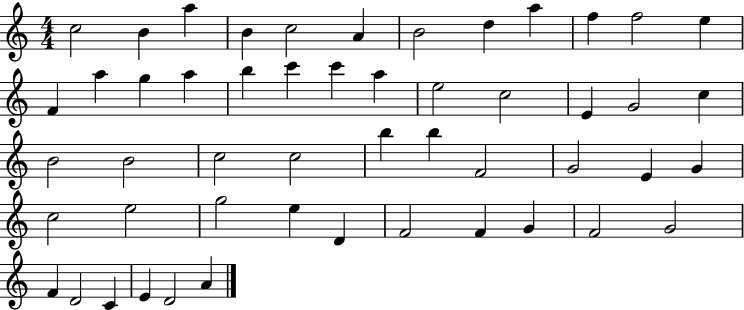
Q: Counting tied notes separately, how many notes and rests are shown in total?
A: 51